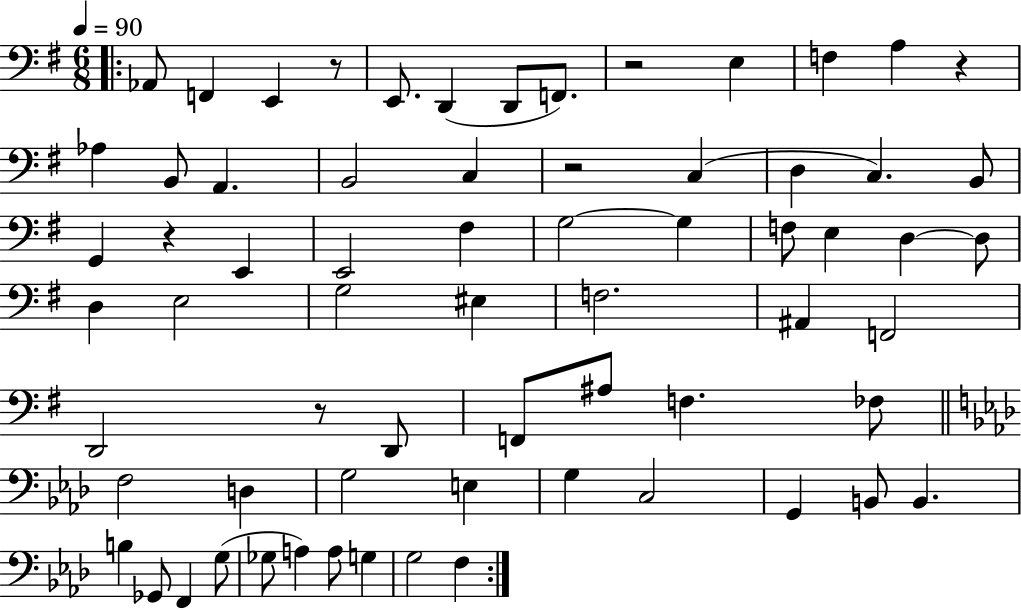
X:1
T:
M:6/8
L:1/8
Q:1/4=90
K:G clef=bass
|: _A,, =F,,2 E,,2 z | E,,3/2 (D,,2 D,, =F,,3/2) | z4 E,2 | =F,2 A,2 z2 |
_A,2 B,, =A,,3 | B,,4 C,2 | z4 (C,2 | D,2 C,3) B,, |
G,,2 z2 E,,2 | E,,4 F,2 | G,4- G,2 | =F, E,2 D,2- D, |
D,2 E,4 | G,4 ^E,2 | =F,6 | ^A,,2 =F,,4 |
D,,4 z D,, | =F,, ^A, =F,3 _F, ||
K:Fm clef=bass
F,4 =D,2 | G,4 =E,2 | G,2 C,4 | G,,2 =B,, =B,,3 |
=B,2 _G,, F,,2 (=G, | _G, =A,2) =A, =G,2 | G,4 F,2 :|